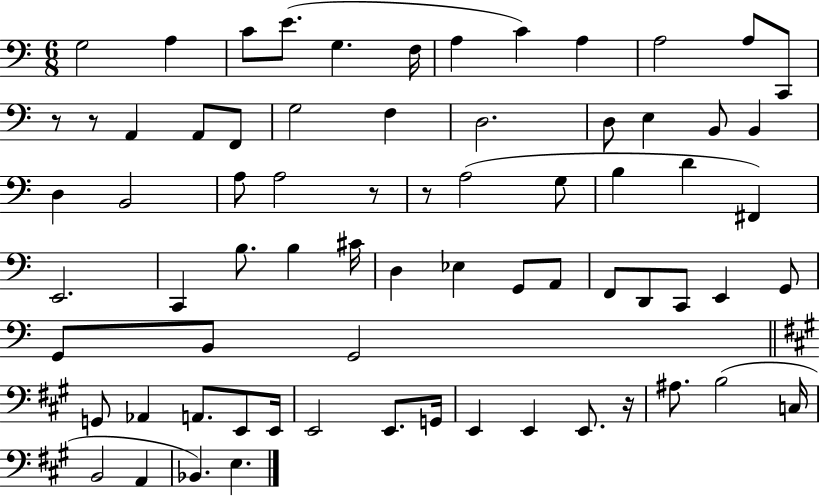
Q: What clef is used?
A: bass